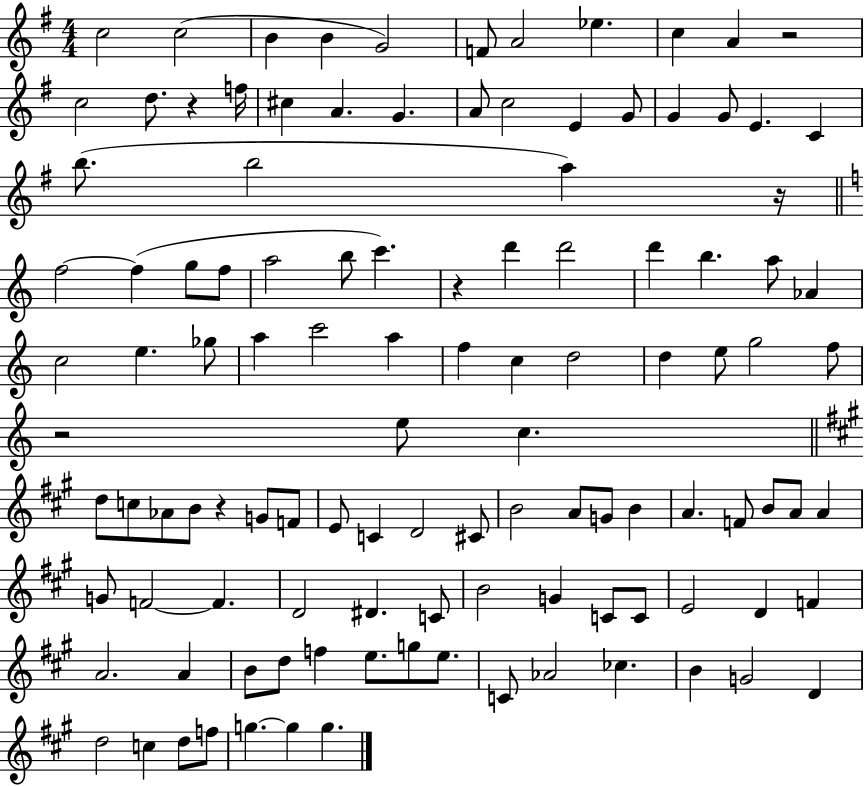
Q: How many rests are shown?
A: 6